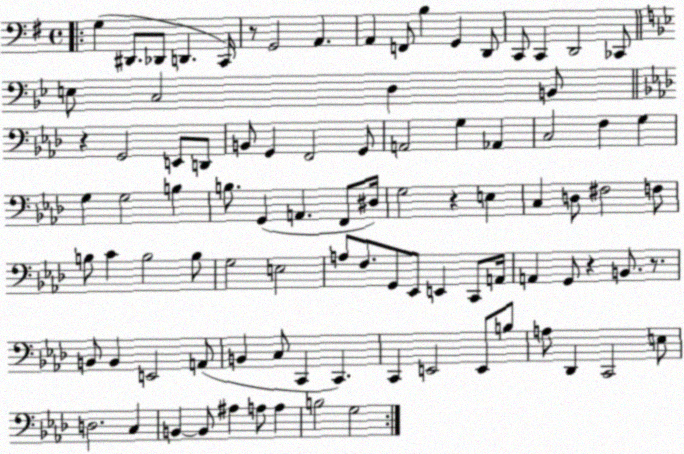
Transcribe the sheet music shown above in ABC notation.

X:1
T:
M:C
L:1/8
K:G clef=bass
|: (G,2 ^D,,3/2 _D,, =D,,3 C,,/2) | z G,,4 A,,3 | A,,2 =F,, B,2 G,,2 D,, | C,, C,,2 D,,4 _C,, ||
K:Gm clef=bass
=E, C,4 D,2 =B,, ||
K:Fm clef=bass
z2 G,,4 =E,, =D,, | =B,, G,,2 F,,4 G,, | =A,,4 G,2 _A,,2 | C,4 F,2 G,2 |
G,2 G,4 =B,2 | =B,3/2 (G,,2 =A,,3 F,, ^D,/2) | G,4 z2 =E,2 | C,2 =D, ^F,4 =F, |
=B, C2 =B,4 =B, | G,4 =E,4 | =A, F,3/2 G,, E,, =E,,2 C,, =A,,/2 | =A,,2 G,, z2 =B,,3/2 z3/2 |
=B,, =B,,2 =E,,4 (=A,, | =B,,2 C, C,,2 C,,3) | C,,2 =E,,4 =E,, =B, | =A, D,,2 C,,4 =E, |
=D,6 C,2 | =B,,2- =B,, ^A,2 =A, =A,2 | =B,4 G,4 :|